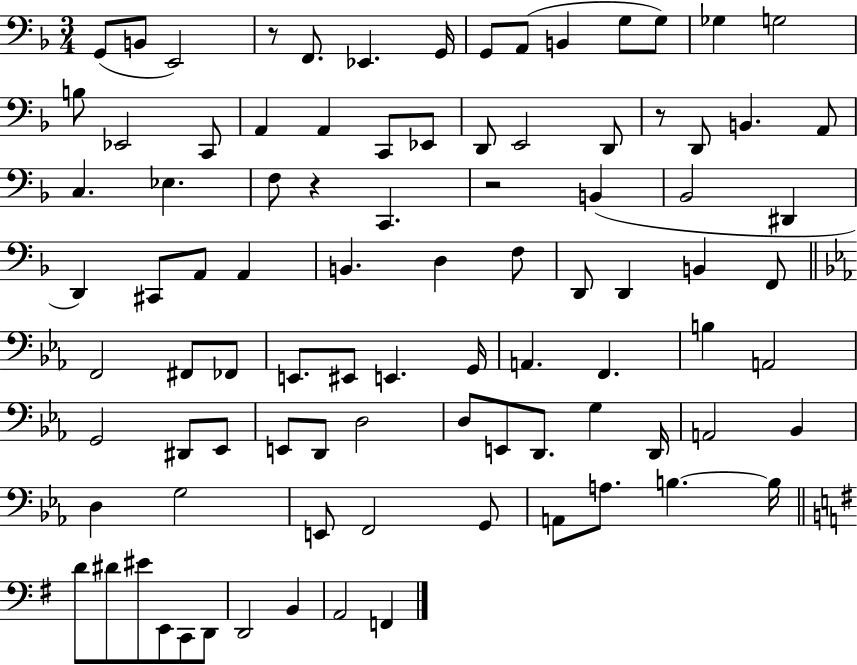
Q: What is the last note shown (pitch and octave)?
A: F2